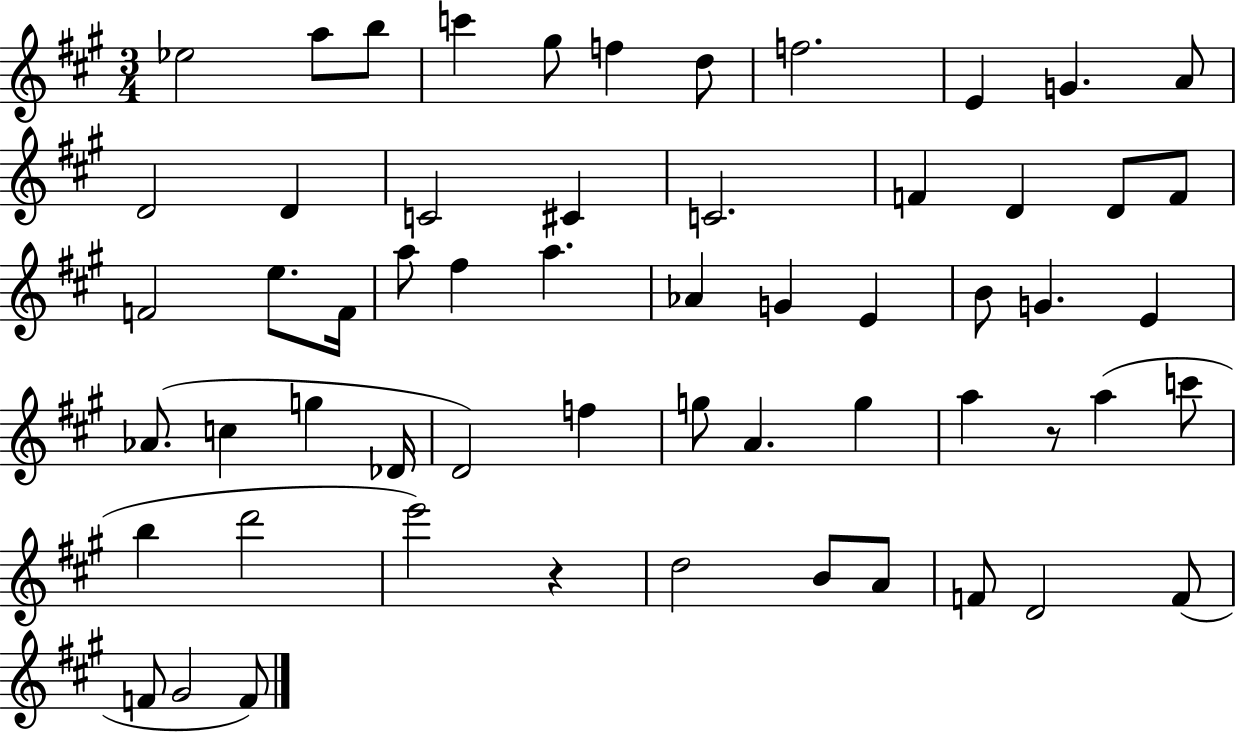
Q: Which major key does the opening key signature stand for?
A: A major